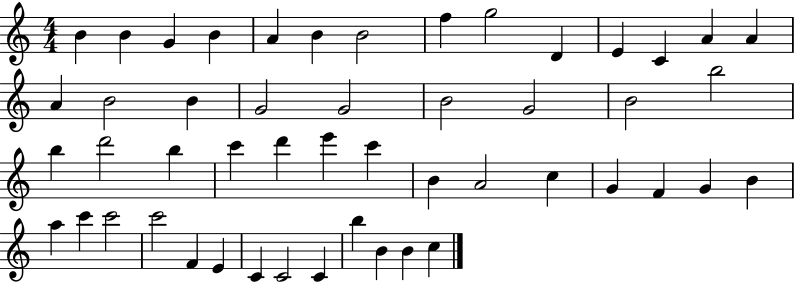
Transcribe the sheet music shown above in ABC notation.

X:1
T:
M:4/4
L:1/8
K:C
B2 B2 G2 B2 | A2 B2 B4 | f2 g4 D2 | E2 C2 A2 A2 |
A2 B4 B2 | G4 G4 | B4 G4 | B4 b4 |
b2 d'4 b2 | c'2 d'2 e'2 c'2 | B2 A4 c2 | G2 F2 G2 B2 |
a2 c'2 c'4 | c'4 F2 E2 | C2 C4 C2 | b2 B2 B2 c2 |]